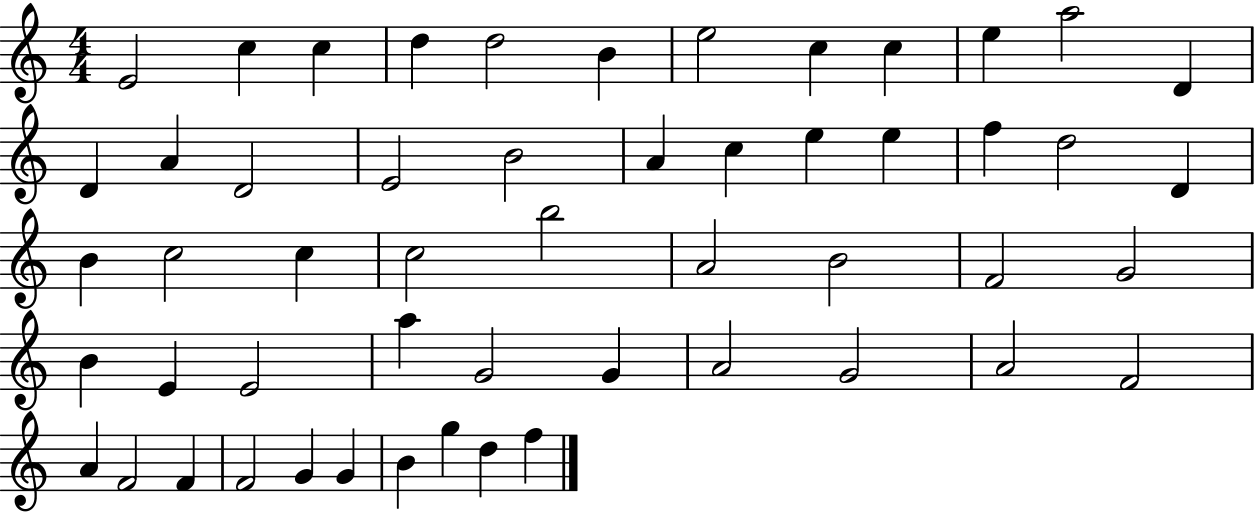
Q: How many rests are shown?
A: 0